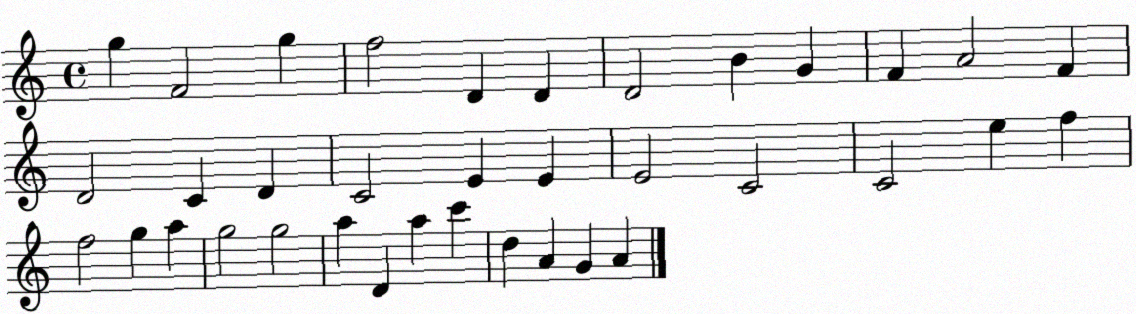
X:1
T:
M:C
L:1/8
K:C
g2 F4 g2 | f4 D2 D2 | D4 B2 G2 | F2 A4 F2 |
D4 C2 D2 | C4 E2 E2 | E4 C4 | C4 e2 f2 |
f4 g2 a2 | g4 g4 | a2 D2 a2 c'2 | d2 A2 G2 A2 |]